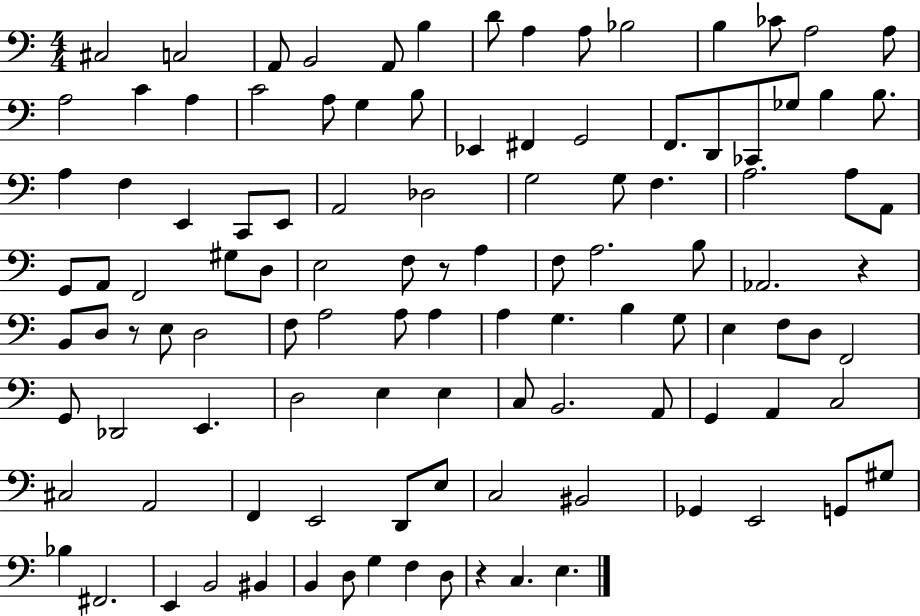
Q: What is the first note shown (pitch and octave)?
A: C#3